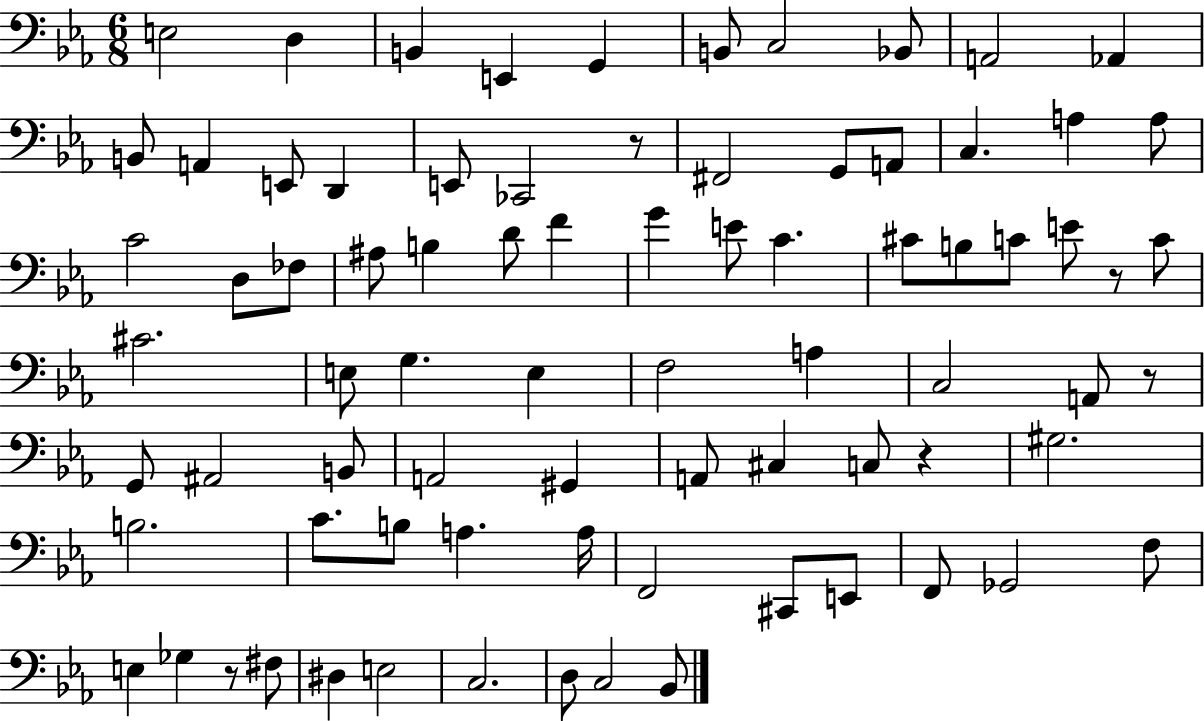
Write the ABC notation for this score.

X:1
T:
M:6/8
L:1/8
K:Eb clef=bass
=E,4 D,2 | =B,,2 =E,,2 G,,2 | =B,, C,4 _B,, | =A,,4 _A,,2 |
=B,, =A,,2 =E,, D,,2 | =E,, _C,,4 z | ^F,,4 G,, =A,, | C,3 =A,2 =A, |
C4 D, _F, | ^A, =B,2 D F2 | G2 =E C3 | ^C =B, =C =E z =C |
^C6 | =E, G,3 =E,2 | F,4 =A,2 | C,4 =A,, z |
G,, ^A,,4 =B,, | =A,,4 ^G,,2 | =A,, ^C,2 =C, z2 | ^G,6 |
=B,6 | C3/2 =B, =A,3 =A,/2 | F,,4 ^C,, =E,, | F,, _G,,4 F, |
=E,2 _G,2 z ^F, | ^D,2 =E,4 | C,6 | D, C,4 B,, |]